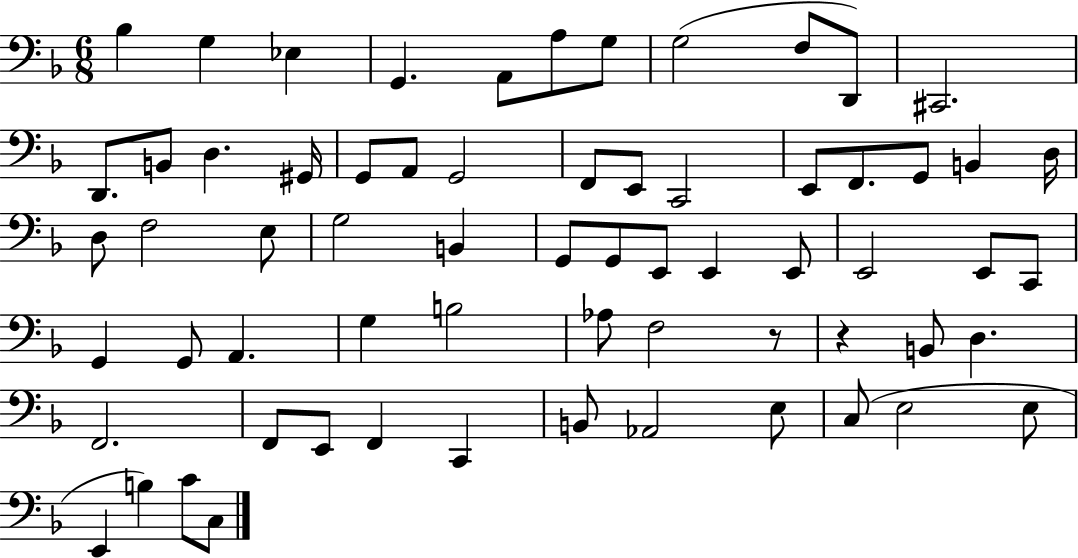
X:1
T:
M:6/8
L:1/8
K:F clef=bass
B,2 G,2 _E,2 | G,,3 A,, A, G, | (G,4 F, D,,) | ^C,,6 |
D,,3/2 =B,, D,3 ^G,,/2 | G,, A,, G,,4 | F,, E,, C,,4 | E,, F,,3/2 G,, =B,,2 D,/2 |
D, F,4 E, | G,4 =B,,2 | G,, G,, E,, E,,2 E,, | E,,4 E,, C,, |
G,,2 G,, A,,3 | G,2 =B,4 | _A, F,4 z | z2 =B,, D,3 |
F,,6 | F,, E,, F,,2 C,,2 | =B,, _A,,4 E, | (C, E,4 E, |
E,,2 =B,2) C C, |]